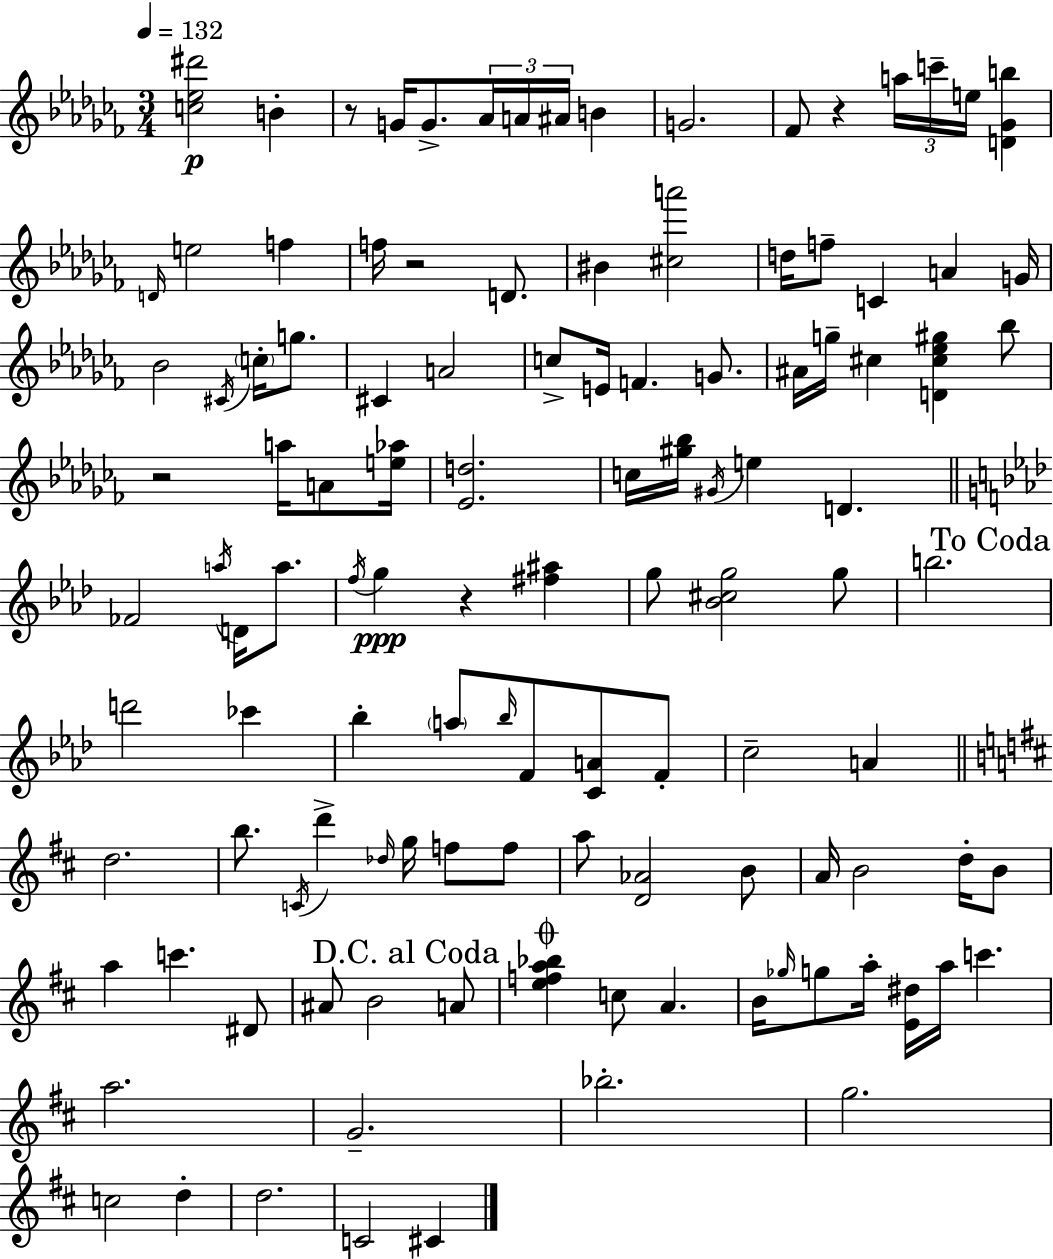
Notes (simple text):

[C5,Eb5,D#6]/h B4/q R/e G4/s G4/e. 3(Ab4/s A4/s A#4/s) B4/q G4/h. Fb4/e R/q 3(A5/s C6/s E5/s) [D4,Gb4,B5]/q {D4/s} E5/h F5/q F5/s R/h D4/e. B#4/q [C#5,A6]/h D5/s F5/e C4/q A4/q G4/s Bb4/h {C#4/s} C5/s G5/e. C#4/q A4/h C5/e E4/s F4/q. G4/e. A#4/s G5/s C#5/q [D4,C#5,Eb5,G#5]/q Bb5/e R/h A5/s A4/e [E5,Ab5]/s [Eb4,D5]/h. C5/s [G#5,Bb5]/s {G#4/s} E5/q D4/q. Fb4/h {A5/s} D4/s A5/e. {F5/s} G5/q R/q [F#5,A#5]/q G5/e [Bb4,C#5,G5]/h G5/e B5/h. D6/h Cb6/q Bb5/q A5/e {Bb5/s} F4/e [C4,A4]/e F4/e C5/h A4/q D5/h. B5/e. {C4/s} D6/q {Db5/s} G5/s F5/e F5/e A5/e [D4,Ab4]/h B4/e A4/s B4/h D5/s B4/e A5/q C6/q. D#4/e A#4/e B4/h A4/e [E5,F5,A5,Bb5]/q C5/e A4/q. B4/s {Gb5/s} G5/e A5/s [E4,D#5]/s A5/s C6/q. A5/h. G4/h. Bb5/h. G5/h. C5/h D5/q D5/h. C4/h C#4/q